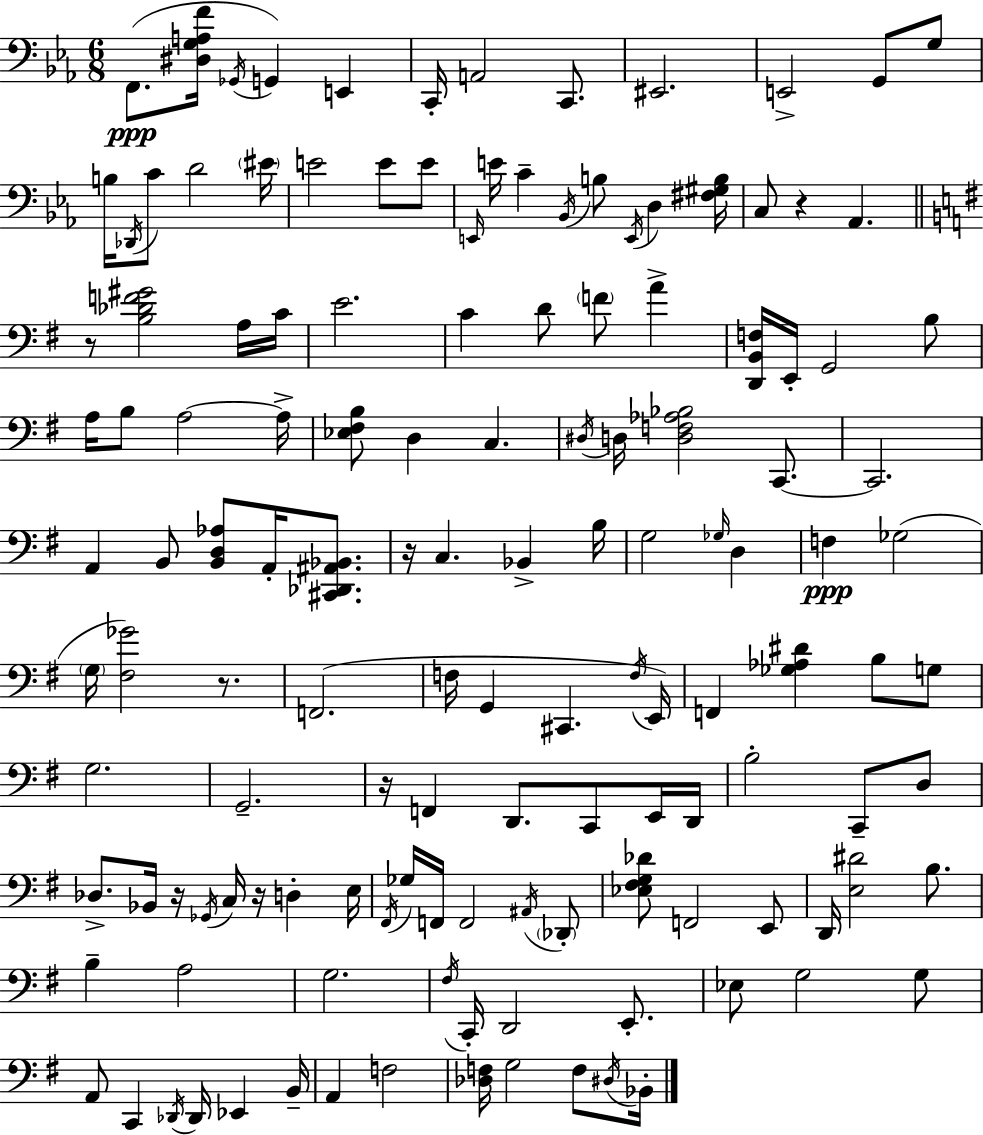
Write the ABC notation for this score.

X:1
T:
M:6/8
L:1/8
K:Eb clef=bass
(!ppp!F,,3/2 [^D,G,=A,F]/2 {/_G,,/2} =G,,2) =E,,2 | .C,,/2 =A,,4 C,,3/2 | ^E,,6 | !accent!=E,,4 G,, G, |
=B,/2 {/_D,,/2} C =D4 ^E/2 | =E4 =E =E | {=E,,/2} =E/2 !tenuto!C2 {/B,,/2} =B, {/=E,,/2} D,2 [^F,^G,=B,]/2 | C, z2 A,,3 ||
K:G clef=bass
z [B,_D=F^G]4 A,/2 C/2 | E6 | C2 D =F !accent!A2 | [D,,B,,=F,]/2 .E,,/2 G,,4 B, |
A,/2 B, A,4- !accent!A,/2 | [_E,F,B,] D,2 C,3 | {/^D,/2} =D,/2 [=D,=F,_A,_B,]4 C,,3/2- | C,,6 |
A,,2 B,, [B,,D,_A,] .=A,,/2 [^C,,_D,,^A,,_B,,]3/2 | z/2 C,3 !accent!_B,,2 =B,/2 | G,4 {_G,/2} D,2 | !ppp!=F,2 (_G,4 |
G,/2 [F,_G]4) z3/2 | (=F,,6 | =F,/2 G,,2 ^C,,3 {/=F,/2} E,,/2) | =F,,2 [_G,_A,^D]2 B, =G, |
G,6 | !tenuto!G,,6 | z/2 =F,,2 D,,3/2 C,, E,,/2 D,,/2 | .B,4 !tenuto!C,, D, |
!accent!_D,3/2 _B,,/2 z/2 {/_G,,/2} C,/2 z/2 .=D,2 E,/2 | {/F,,/2} _G,/2 =F,,/2 =F,,4 {/^A,,/2} ._D,, | [_E,F,G,_D] =F,,4 =E,, | D,,/2 [E,^D]4 B,3/2 |
!tenuto!B,2 A,4 | G,6 | {/F,/2} .C,,/2 D,,4 .E,,3/2 | _E, G,4 G, |
A,, C,,2 {/_D,,/2} _D,,/2 _E,,2 !tenuto!B,,/2 | A,,2 =F,4 | [_D,=F,]/2 G,4 =F, {/^D,/2} ._B,,/2 |]